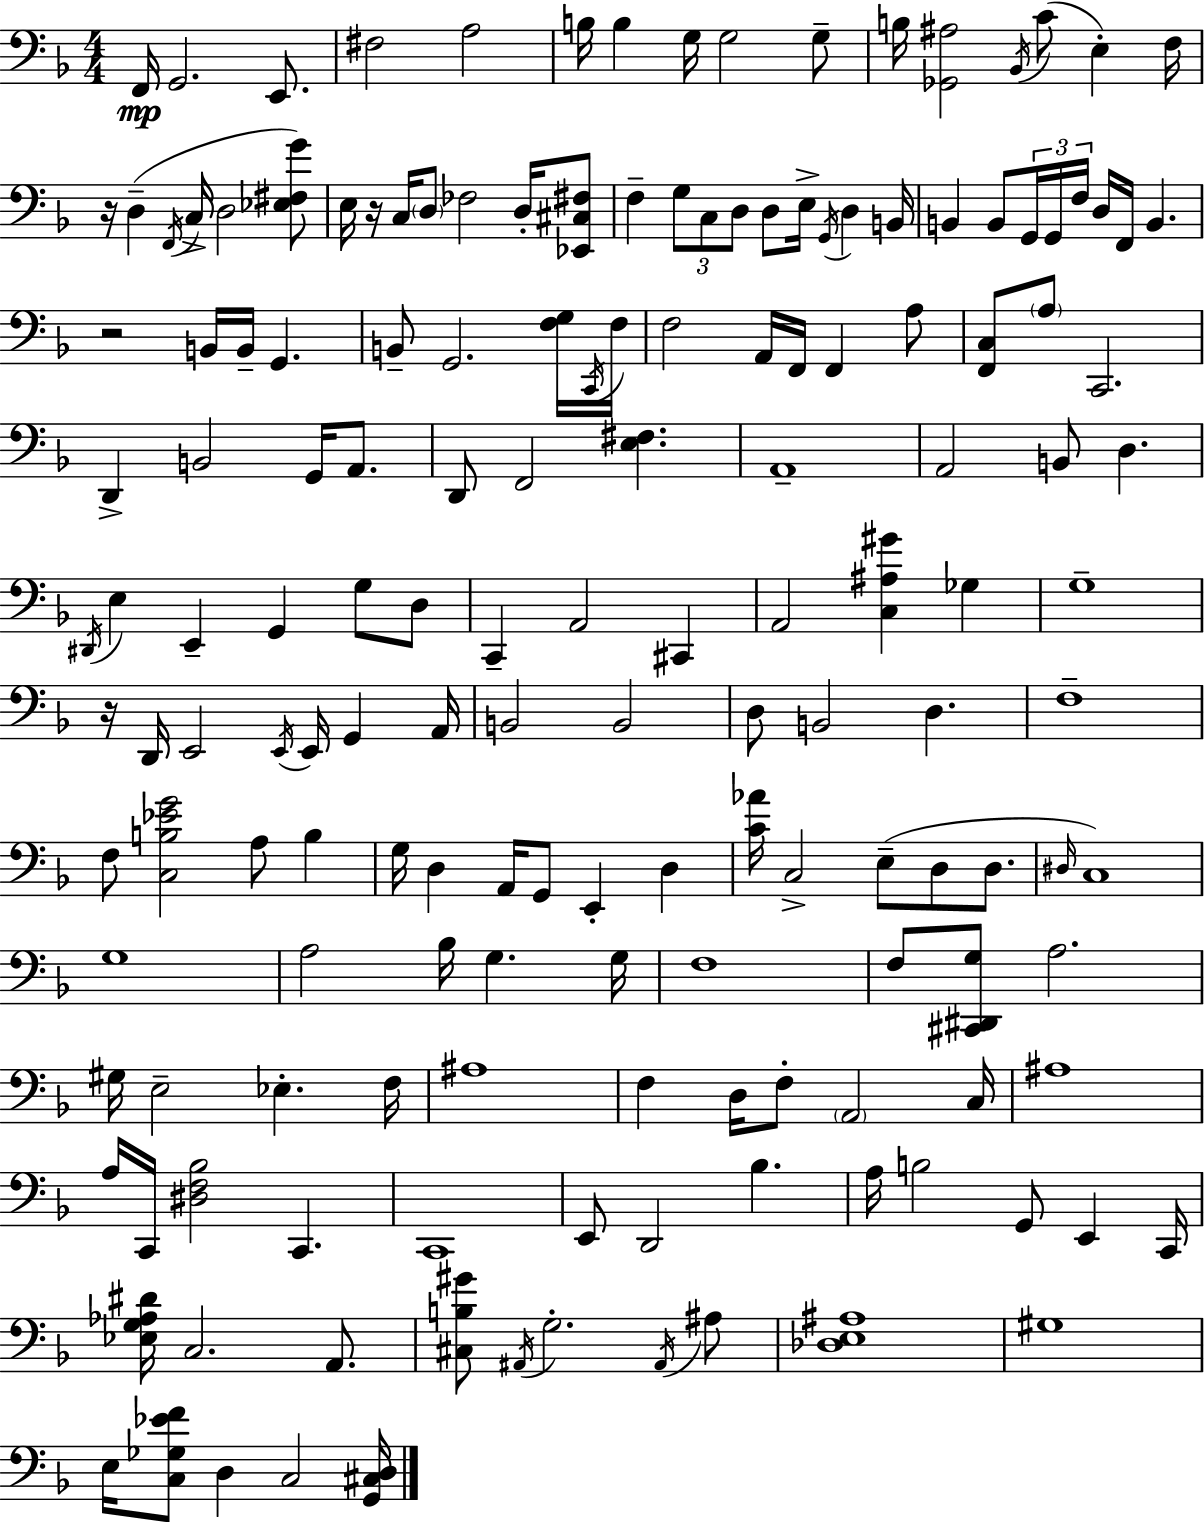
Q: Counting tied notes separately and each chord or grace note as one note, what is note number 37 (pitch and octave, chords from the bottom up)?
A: B2